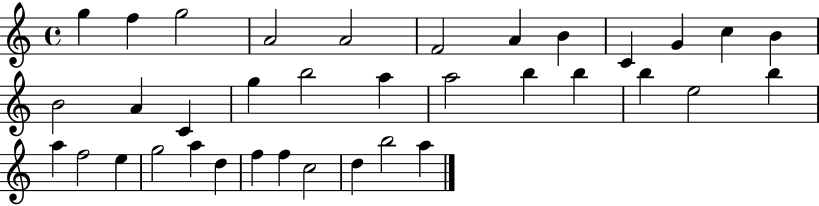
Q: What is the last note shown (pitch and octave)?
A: A5